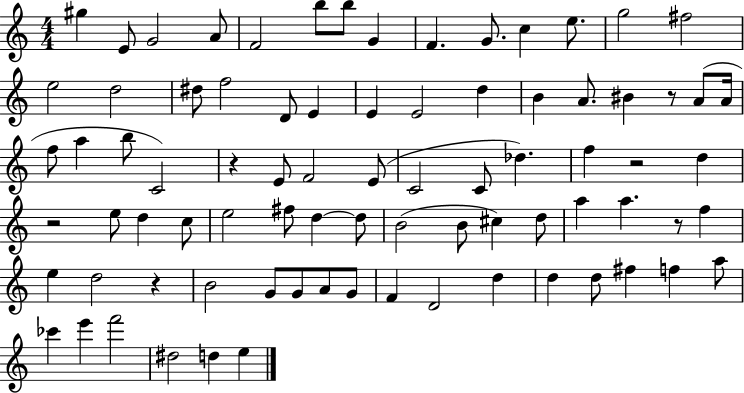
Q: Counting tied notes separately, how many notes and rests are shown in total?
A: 81